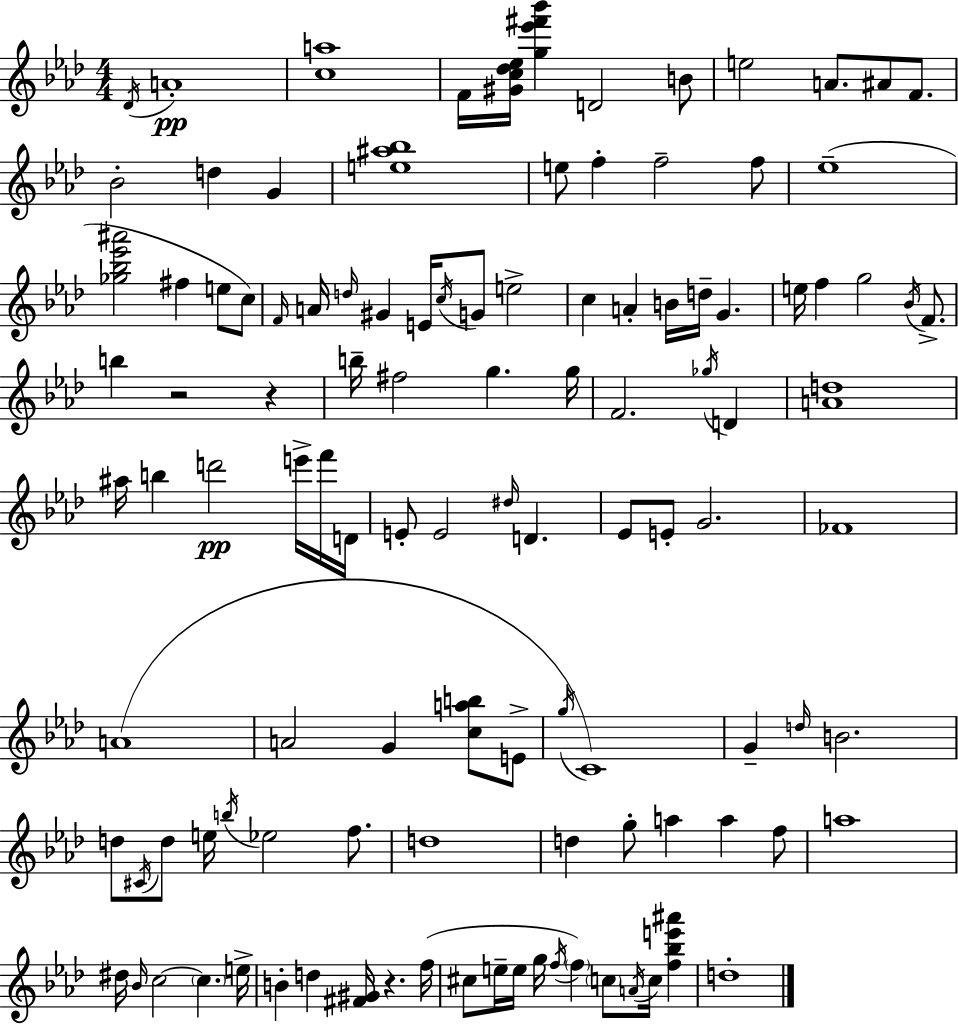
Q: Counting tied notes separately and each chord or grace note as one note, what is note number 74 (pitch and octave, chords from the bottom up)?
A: G4